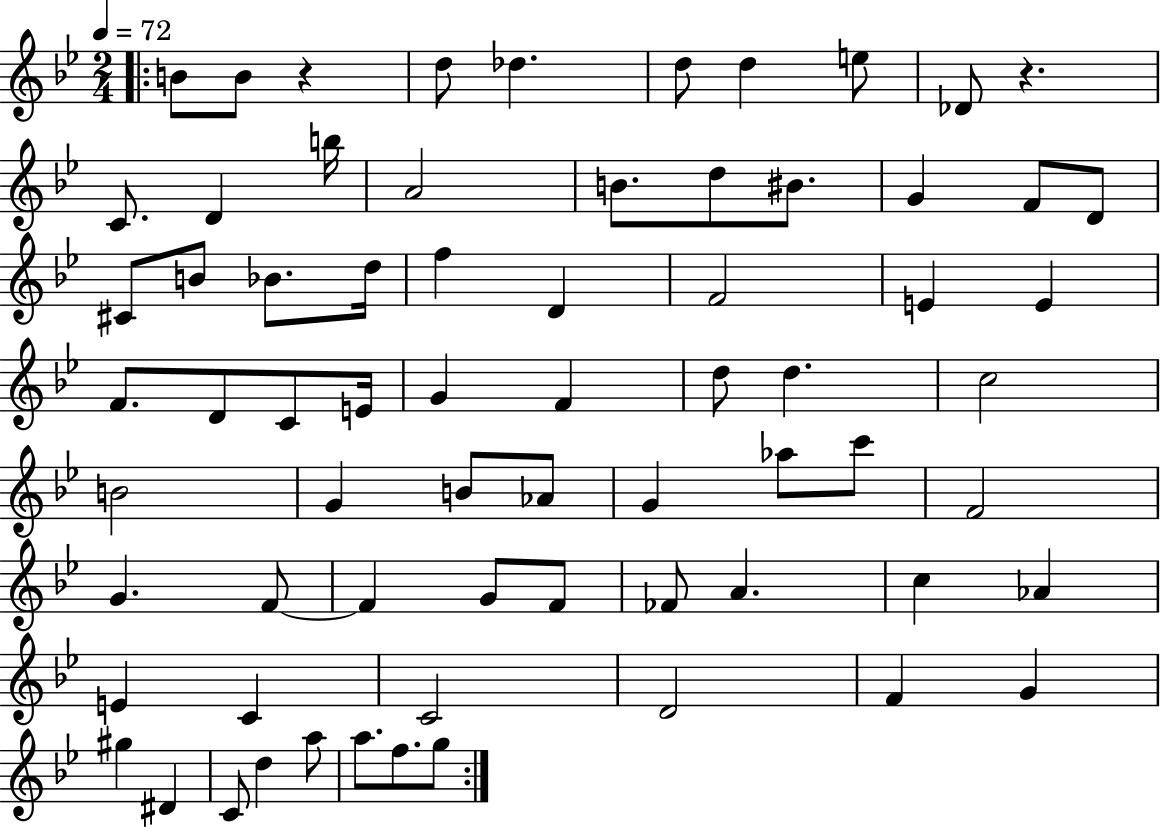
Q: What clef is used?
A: treble